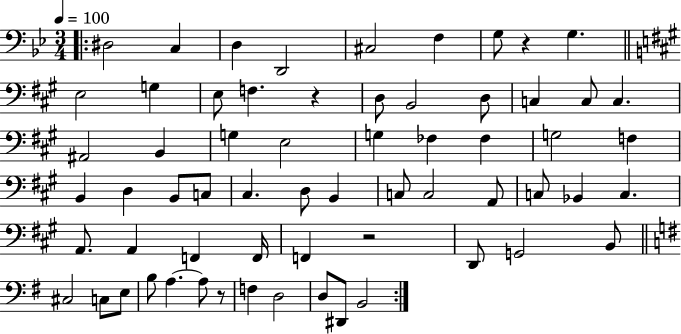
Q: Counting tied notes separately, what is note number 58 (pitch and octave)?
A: D#2